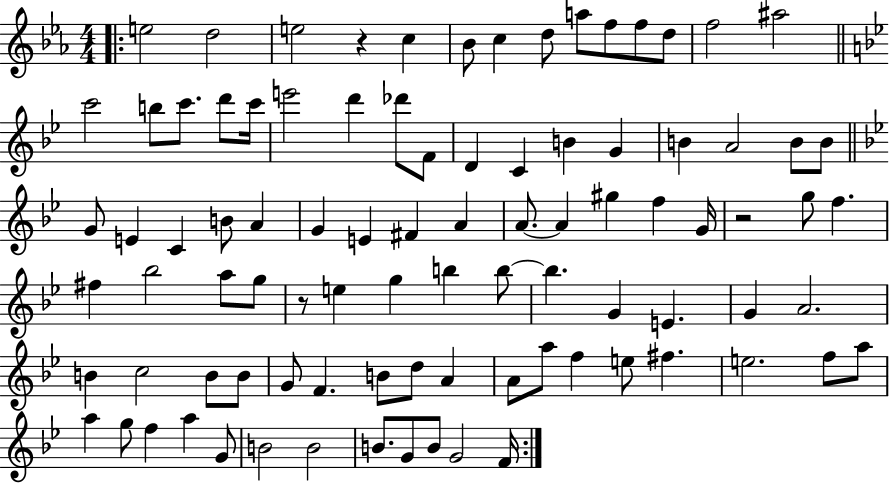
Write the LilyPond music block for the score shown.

{
  \clef treble
  \numericTimeSignature
  \time 4/4
  \key ees \major
  \repeat volta 2 { \bar ".|:" e''2 d''2 | e''2 r4 c''4 | bes'8 c''4 d''8 a''8 f''8 f''8 d''8 | f''2 ais''2 | \break \bar "||" \break \key bes \major c'''2 b''8 c'''8. d'''8 c'''16 | e'''2 d'''4 des'''8 f'8 | d'4 c'4 b'4 g'4 | b'4 a'2 b'8 b'8 | \break \bar "||" \break \key bes \major g'8 e'4 c'4 b'8 a'4 | g'4 e'4 fis'4 a'4 | a'8.~ a'4 gis''4 f''4 g'16 | r2 g''8 f''4. | \break fis''4 bes''2 a''8 g''8 | r8 e''4 g''4 b''4 b''8~ | b''4. g'4 e'4. | g'4 a'2. | \break b'4 c''2 b'8 b'8 | g'8 f'4. b'8 d''8 a'4 | a'8 a''8 f''4 e''8 fis''4. | e''2. f''8 a''8 | \break a''4 g''8 f''4 a''4 g'8 | b'2 b'2 | b'8. g'8 b'8 g'2 f'16 | }
}